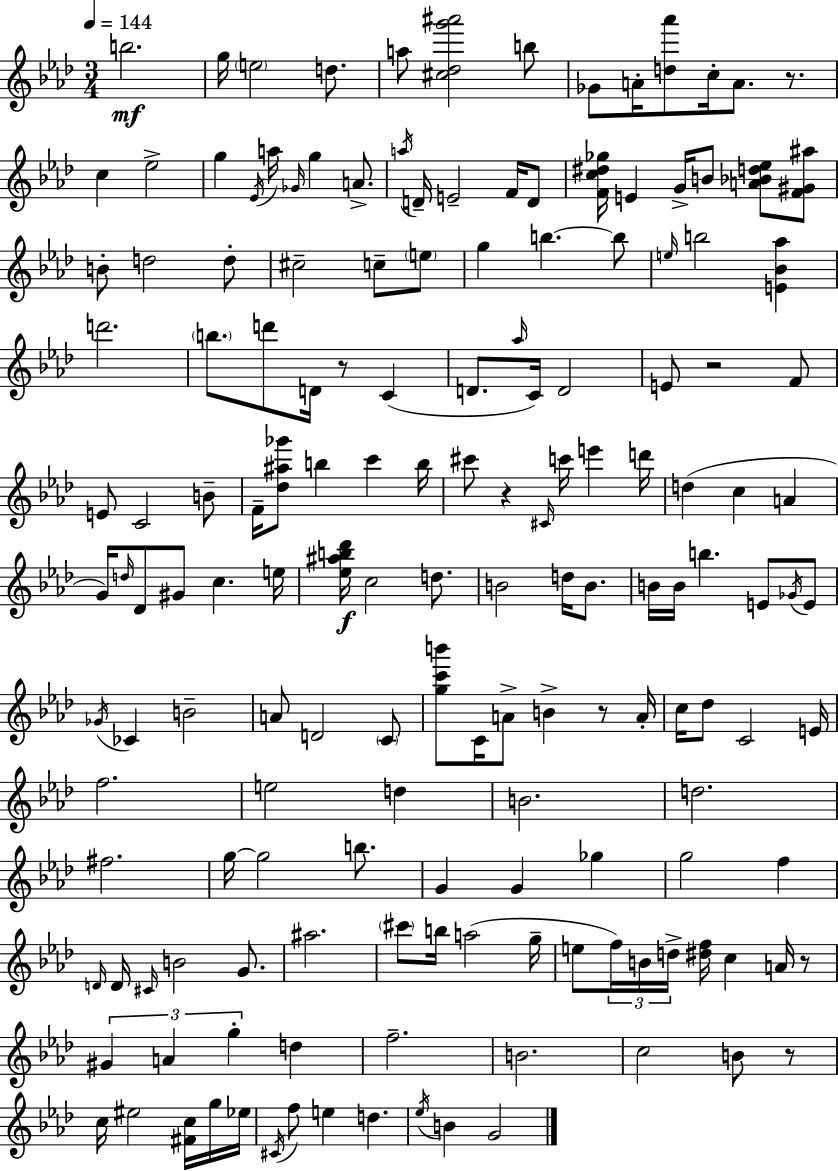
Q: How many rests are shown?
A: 7